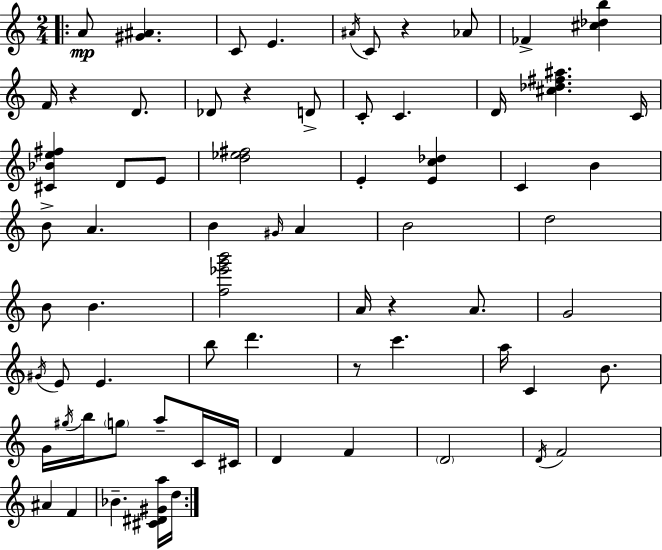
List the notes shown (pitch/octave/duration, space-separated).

A4/e [G#4,A#4]/q. C4/e E4/q. {A#4/s} C4/e R/q Ab4/e Fb4/q [C#5,Db5,B5]/q F4/s R/q D4/e. Db4/e R/q D4/e C4/e C4/q. D4/s [C#5,Db5,F#5,A#5]/q. C4/s [C#4,Bb4,E5,F#5]/q D4/e E4/e [D5,Eb5,F#5]/h E4/q [E4,C5,Db5]/q C4/q B4/q B4/e A4/q. B4/q {G#4/s} A4/q B4/h D5/h B4/e B4/q. [F5,Eb6,G6,B6]/h A4/s R/q A4/e. G4/h {G#4/s} E4/e E4/q. B5/e D6/q. R/e C6/q. A5/s C4/q B4/e. G4/s {G#5/s} B5/s G5/e A5/e C4/s C#4/s D4/q F4/q D4/h {D4/s} F4/h A#4/q F4/q Bb4/q. [C#4,D#4,G#4,A5]/s D5/s